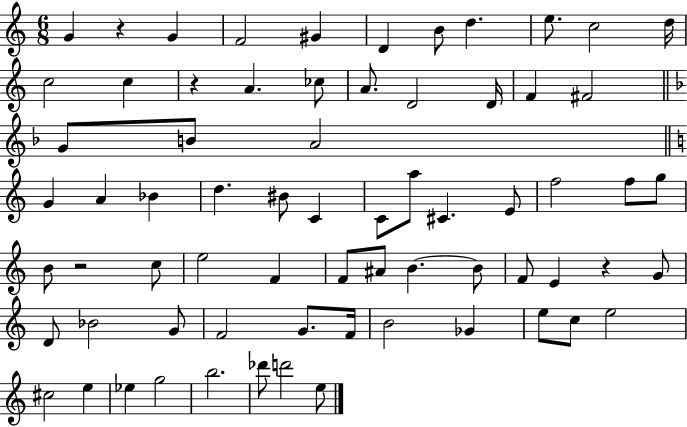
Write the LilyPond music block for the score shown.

{
  \clef treble
  \numericTimeSignature
  \time 6/8
  \key c \major
  g'4 r4 g'4 | f'2 gis'4 | d'4 b'8 d''4. | e''8. c''2 d''16 | \break c''2 c''4 | r4 a'4. ces''8 | a'8. d'2 d'16 | f'4 fis'2 | \break \bar "||" \break \key d \minor g'8 b'8 a'2 | \bar "||" \break \key c \major g'4 a'4 bes'4 | d''4. bis'8 c'4 | c'8 a''8 cis'4. e'8 | f''2 f''8 g''8 | \break b'8 r2 c''8 | e''2 f'4 | f'8 ais'8 b'4.~ b'8 | f'8 e'4 r4 g'8 | \break d'8 bes'2 g'8 | f'2 g'8. f'16 | b'2 ges'4 | e''8 c''8 e''2 | \break cis''2 e''4 | ees''4 g''2 | b''2. | des'''8 d'''2 e''8 | \break \bar "|."
}